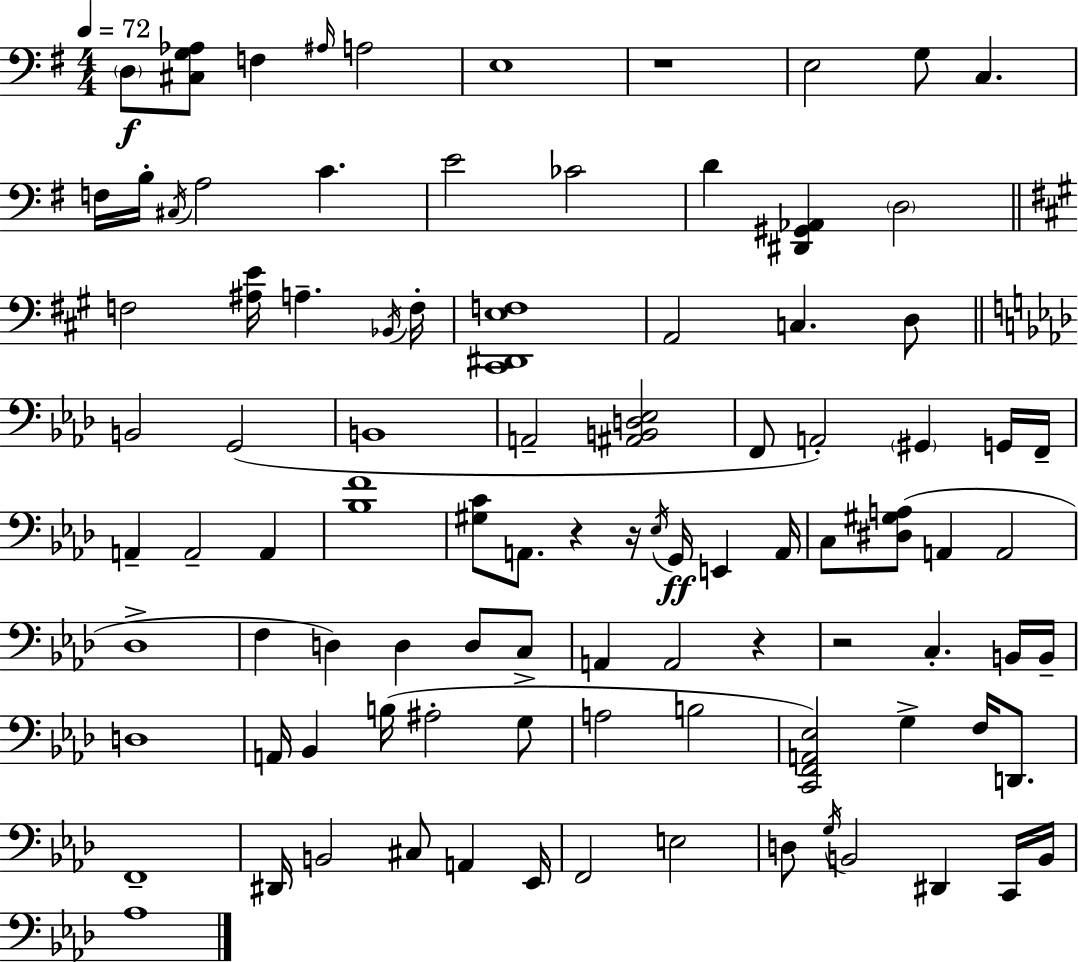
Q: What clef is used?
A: bass